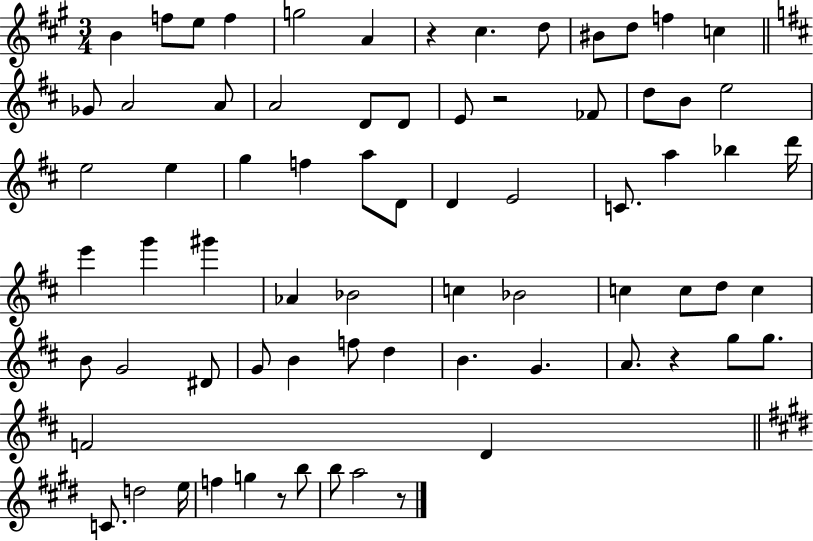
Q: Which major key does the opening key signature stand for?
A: A major